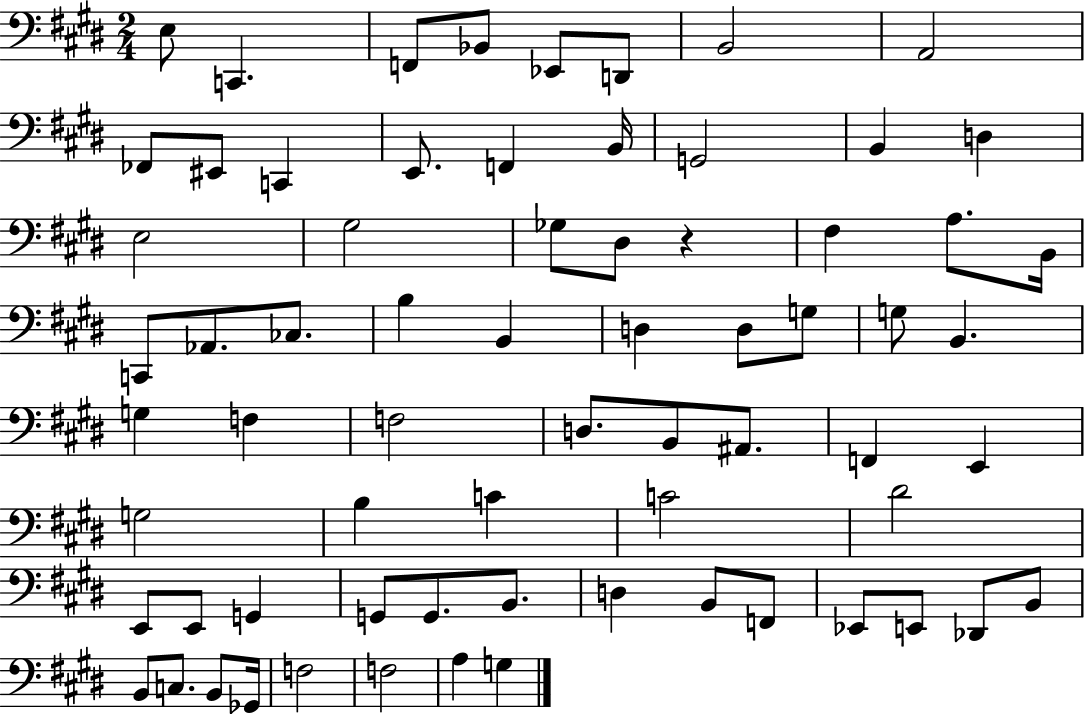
E3/e C2/q. F2/e Bb2/e Eb2/e D2/e B2/h A2/h Fb2/e E#2/e C2/q E2/e. F2/q B2/s G2/h B2/q D3/q E3/h G#3/h Gb3/e D#3/e R/q F#3/q A3/e. B2/s C2/e Ab2/e. Cb3/e. B3/q B2/q D3/q D3/e G3/e G3/e B2/q. G3/q F3/q F3/h D3/e. B2/e A#2/e. F2/q E2/q G3/h B3/q C4/q C4/h D#4/h E2/e E2/e G2/q G2/e G2/e. B2/e. D3/q B2/e F2/e Eb2/e E2/e Db2/e B2/e B2/e C3/e. B2/e Gb2/s F3/h F3/h A3/q G3/q